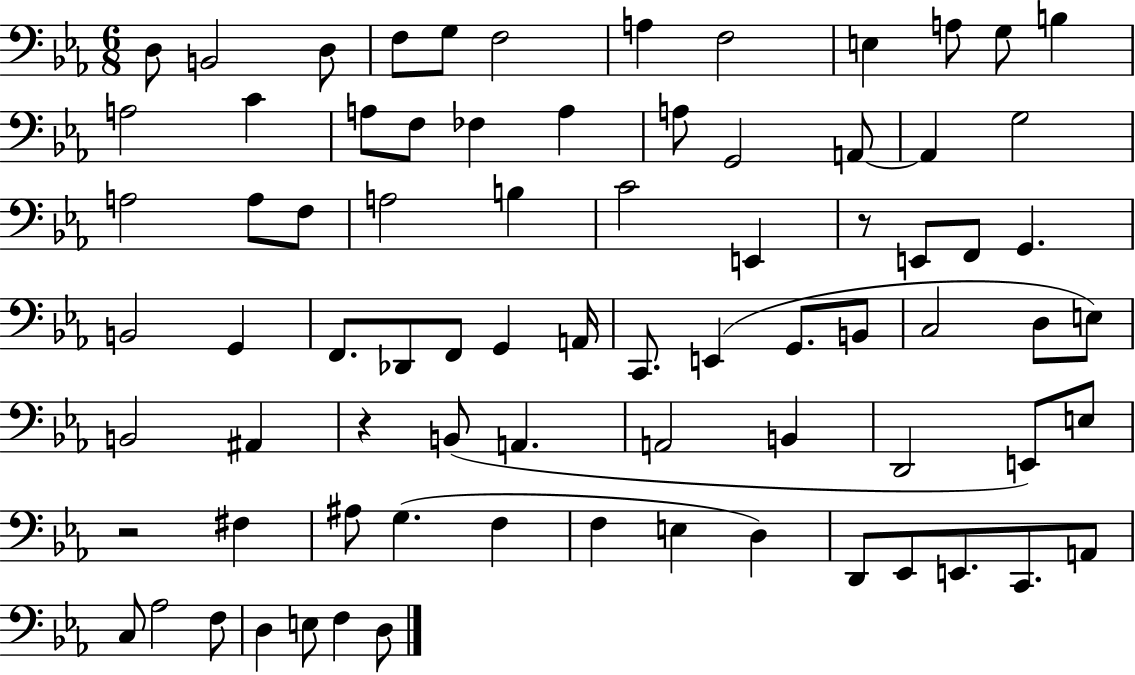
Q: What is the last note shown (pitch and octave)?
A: D3